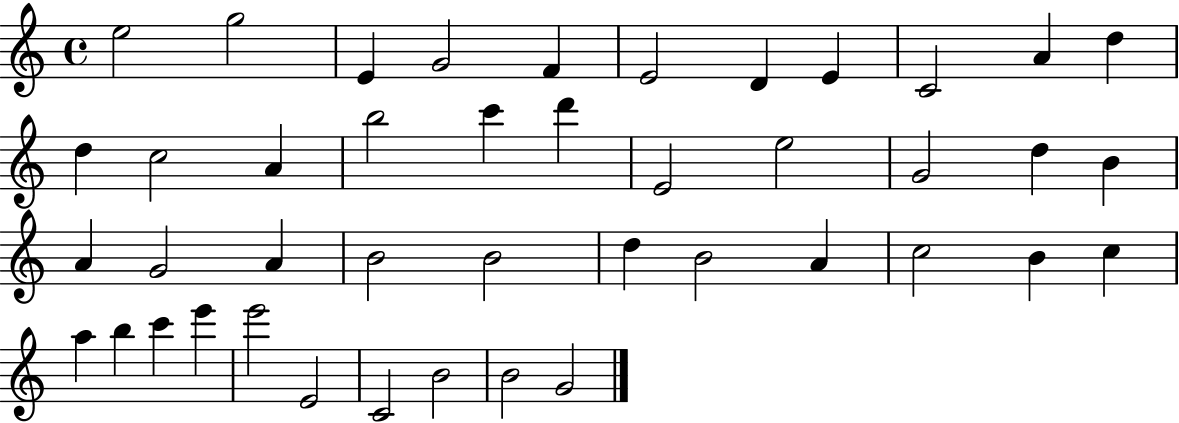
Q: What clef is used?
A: treble